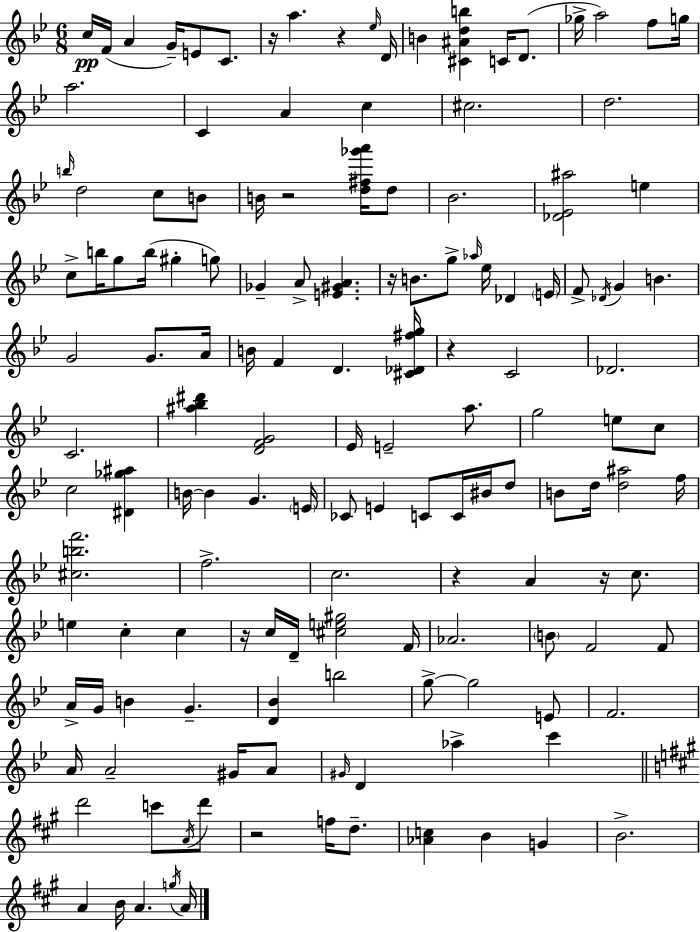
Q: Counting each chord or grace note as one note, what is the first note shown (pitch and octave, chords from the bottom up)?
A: C5